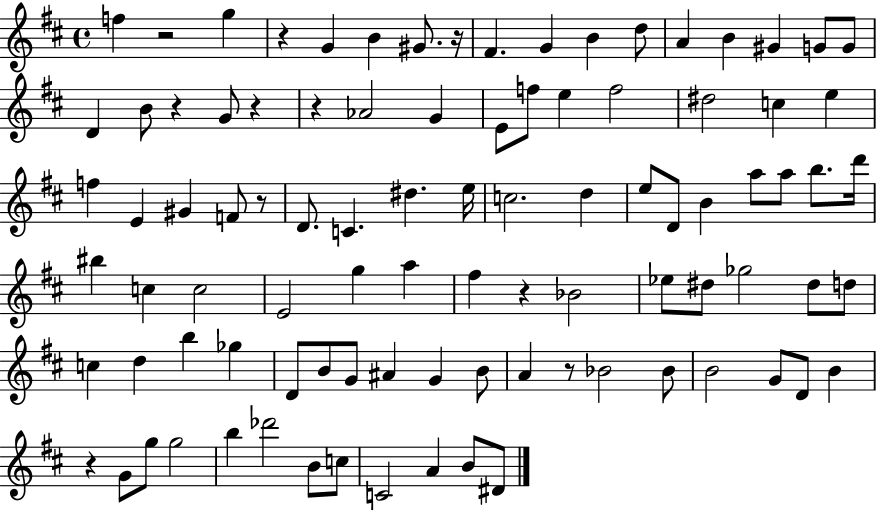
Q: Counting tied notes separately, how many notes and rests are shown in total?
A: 94